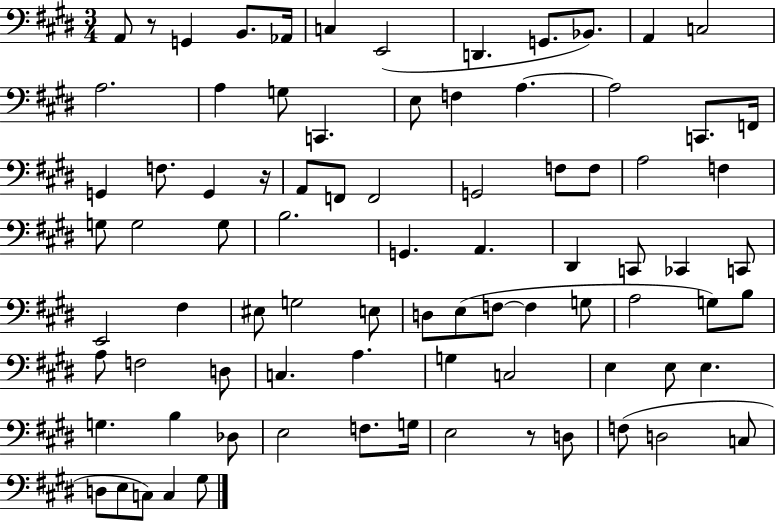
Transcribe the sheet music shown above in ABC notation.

X:1
T:
M:3/4
L:1/8
K:E clef=bass
A,, z =G,,2 B,,3/2 _A,,/2 | =C,2 (E,,4 | =D,,3 =G,,3/2 _B,,3/2) | A,,2 =C,4 |
A,6 | A,2 =G, =C,,3 | E, =F,2 A,3- | A,4 =C,,3/2 =F,,/2 |
=G,,2 =F,3/2 =G,,2 z/2 | A,, =F,, =F,,4 | =G,,4 =F, =F, | A,4 =F,2 |
=G, =G,4 =G, | B,6 | =G,,3 A,,3 | D,,2 =C,, _C,,2 =C,, |
E,,4 F,2 | ^E, =G,4 =E, | =D, (E, =F,- =F,2 =G, | A,4 =G,) B, |
A, =F,4 =D, | =C,3 A,3 | =G,2 =C,4 | E,2 E, E,3 |
=G,3 B,2 _D, | E,4 =F,3/2 =G,/2 | E,4 z =D, | (=F, =D,4 =C, |
=D, E, =C,) =C,2 G, |]